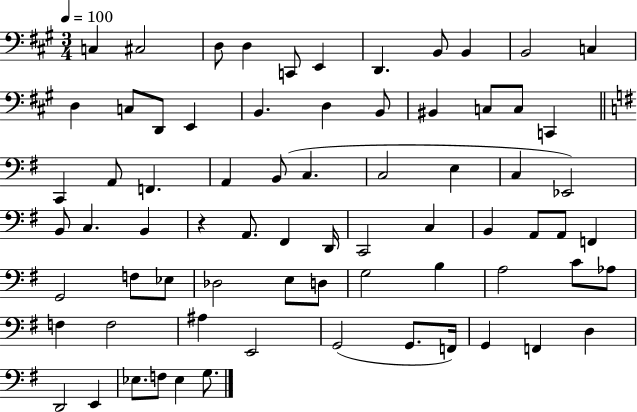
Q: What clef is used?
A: bass